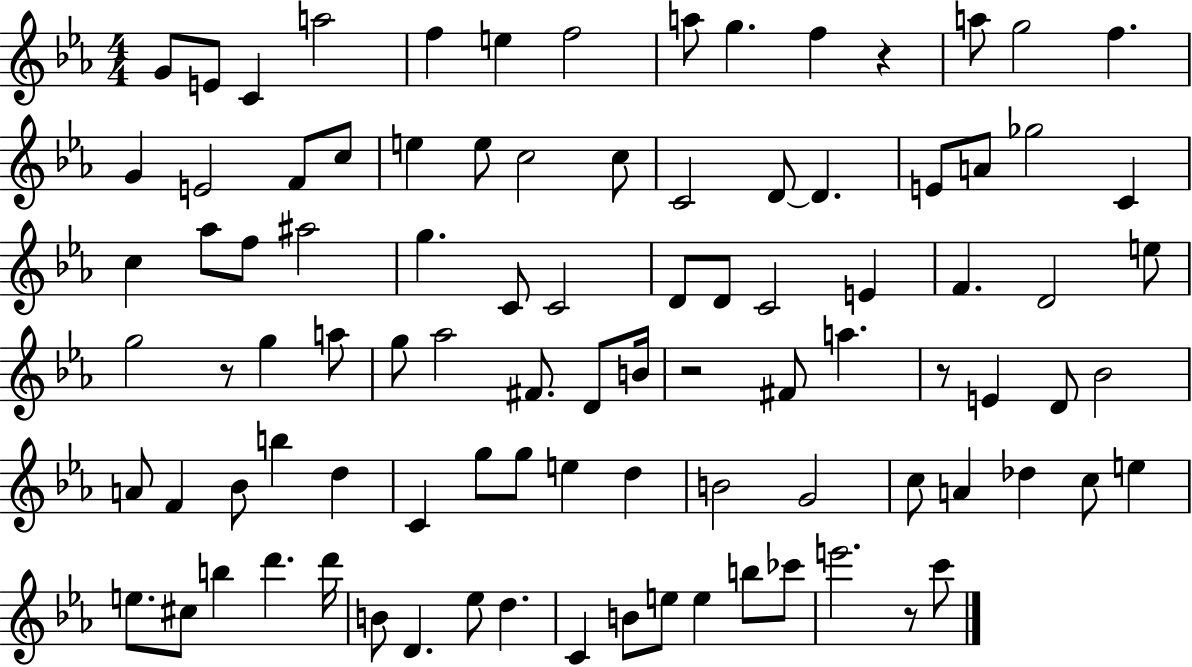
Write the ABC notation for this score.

X:1
T:
M:4/4
L:1/8
K:Eb
G =E C2 =a4 | f2 =e2 f4 | =a g3 f2 z2 | =a g4 f3 |
G2 =E4 F c | =e2 =e c4 c | C4 D- D3 | =E =A _g4 C2 |
c2 a f ^a4 | g3 C C4 | D D C4 =E2 | F3 D4 =e |
g4 z g2 =a | g a4 ^F3/2 D =B/2 | z4 ^F =a3 | z =E2 D B4 |
=A F2 B =b2 d2 | C2 g g =e2 d2 | =B4 G4 | c =A2 _d2 c =e2 |
=e3/2 ^c =b2 d'3 d'/2 | =B D3 e d3 | C2 =B =e =e2 =b _c' | =e'6 z c' |]